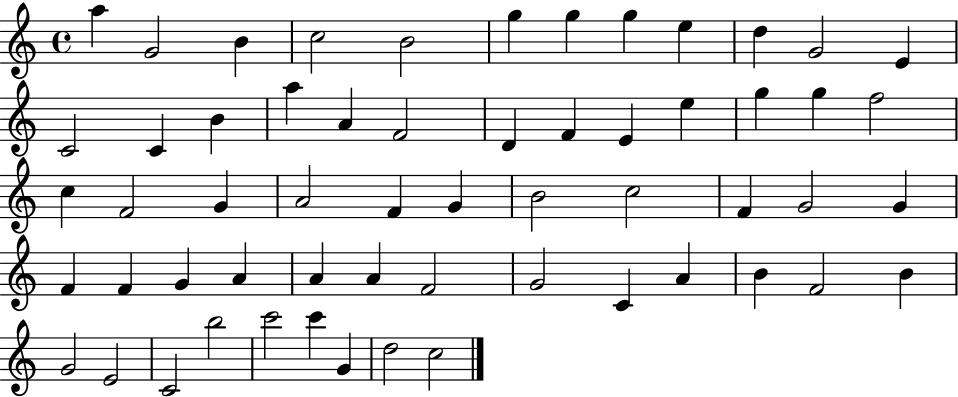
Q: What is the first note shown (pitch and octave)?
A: A5